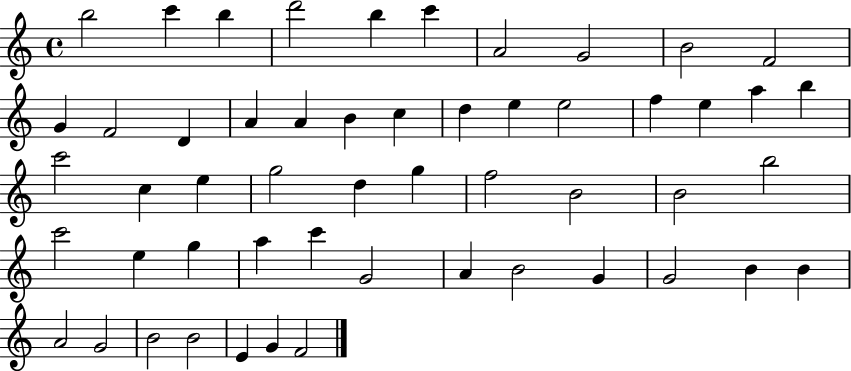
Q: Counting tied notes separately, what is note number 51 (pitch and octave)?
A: E4